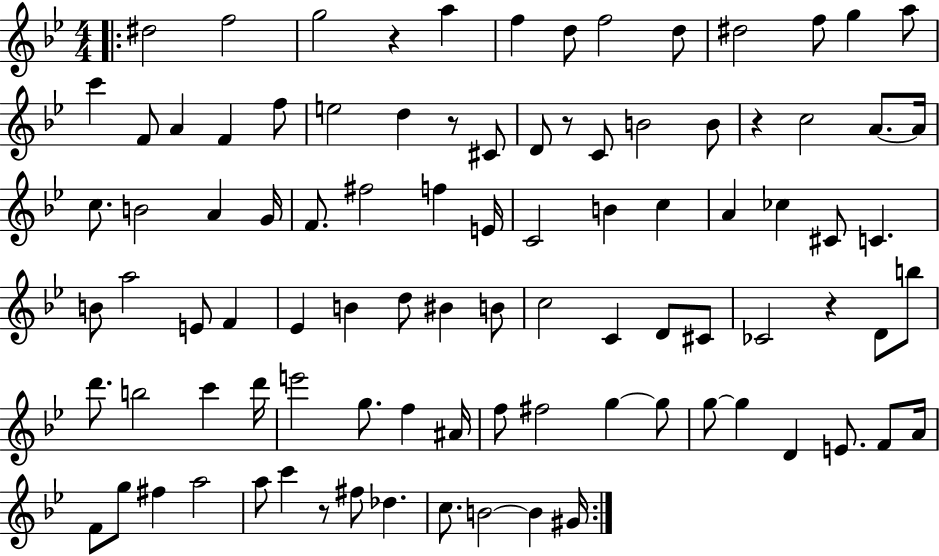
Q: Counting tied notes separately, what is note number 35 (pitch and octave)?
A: E4